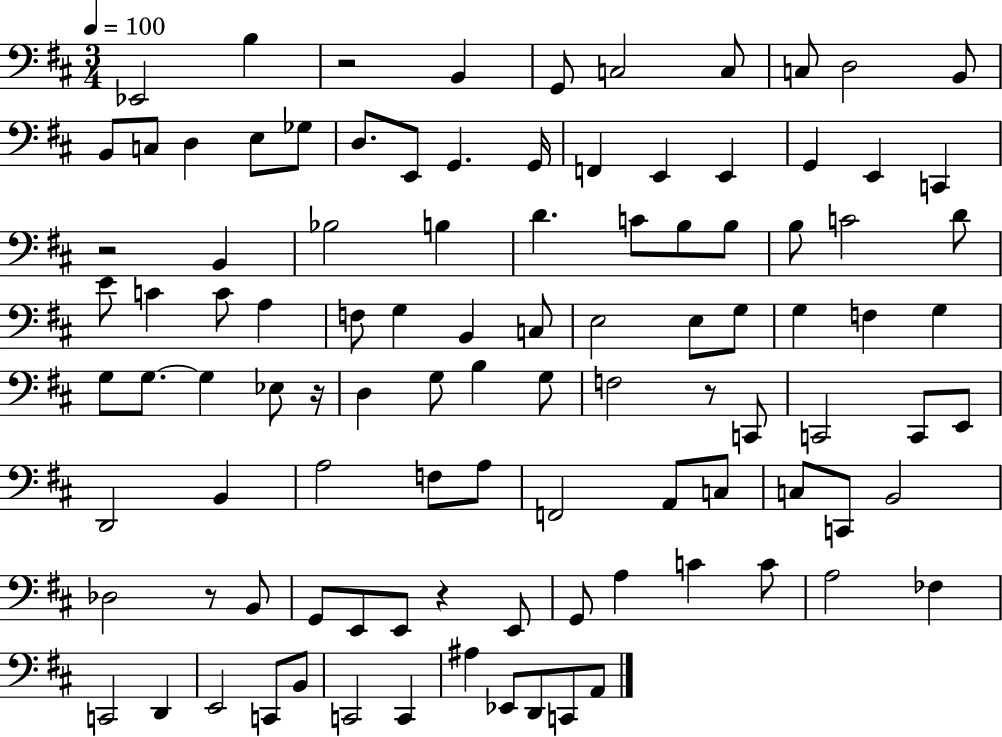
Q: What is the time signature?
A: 3/4